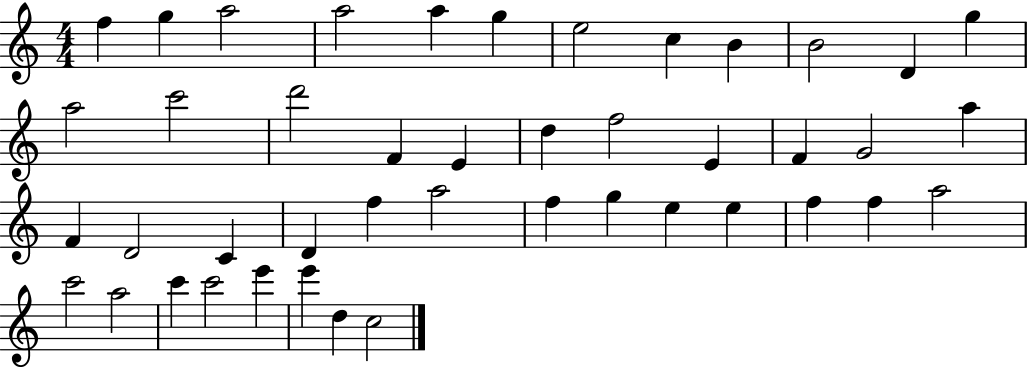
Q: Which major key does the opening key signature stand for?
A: C major